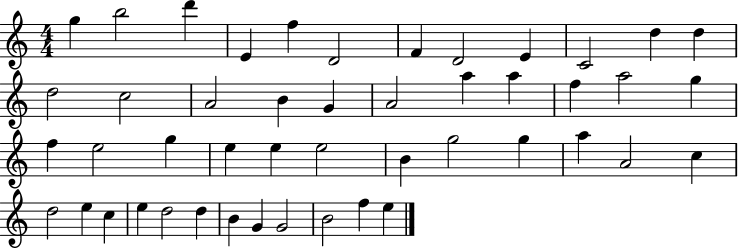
X:1
T:
M:4/4
L:1/8
K:C
g2 b4 d'2 | E2 f2 D4 | F2 D4 E2 | C4 d2 d2 |
d4 c4 | A4 B2 G2 | A4 a2 a2 | f2 a4 g2 |
f2 e4 g2 | e2 e2 e4 | B2 g4 g2 | a2 A4 c2 |
d4 e2 c2 | e2 d4 d2 | B2 G2 G4 | B4 f2 e2 |]